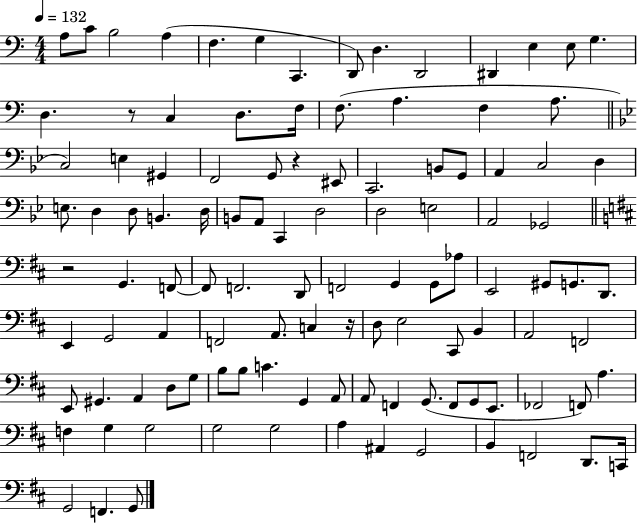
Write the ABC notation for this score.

X:1
T:
M:4/4
L:1/8
Q:1/4=132
K:C clef=bass
A, C B,4 (A,2 | F,3 G,2 C,,3 | D,,) D,3 D,,4 | ^D,,2 E,2 E, G,3 |
D,3 z C,2 D,3/2 F,/2 | (F,3/2 A,3 F,2 A,3/2 ||
K:Gm clef=bass
C,4) =E,2 ^G,,2 | F,,4 G,, z2 ^E,, | C,,6 =B,, G,, | A,,2 C,4 D,2 |
=E,3/2 D,2 D, =B,,3 D,/2 | =B,, A,, C,,2 D,4 | D,4 =E,4 | A,,4 _G,,4 ||
K:D clef=bass
z4 G,,3 =F,,- | =F,, =F,,6 D,, | =F,,4 G,,2 G,, _A, | E,,4 ^G,, =G,,3/2 D,,3/2 |
E,,2 G,,4 A,,2 | =F,,4 A,,3/2 =C,2 z/2 | D, E,4 C,, B,,2 | A,,4 =F,,4 |
E,, ^G,,3 A,,2 D, =G, | B, B, =C3 G,,2 A,, | A,, =F,,2 (G,,3/2 =F,, G,, E,,3/2 | _F,,4 =F,,) A,3 |
=F,2 G,2 G,4 | G,4 G,4 | A,2 ^A,,2 G,,4 | B,,2 =F,,4 D,,3/2 =C,,/2 |
G,,4 =F,,3 G,, |]